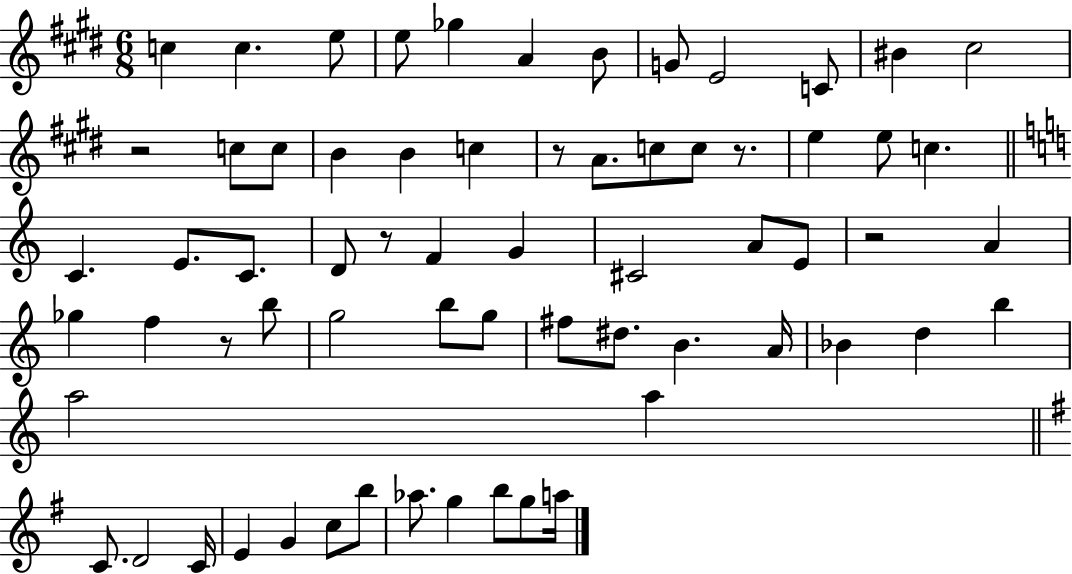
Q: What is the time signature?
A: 6/8